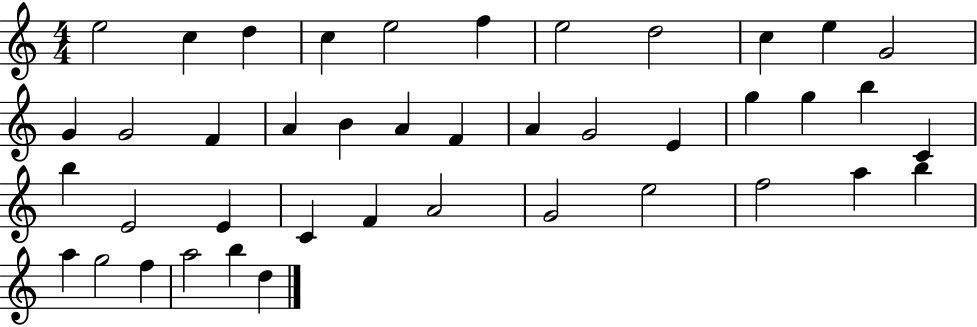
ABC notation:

X:1
T:
M:4/4
L:1/8
K:C
e4 c2 d2 | c2 e4 f2 | e4 d4 | c2 e2 G4 |
G2 G4 F2 | A2 B2 A2 F2 | A2 G4 E2 | g2 g2 b2 C2 |
b2 E4 E2 | C2 F2 A4 | G4 e4 | f4 a2 b2 |
a2 g4 f2 | a4 b2 d2 |]